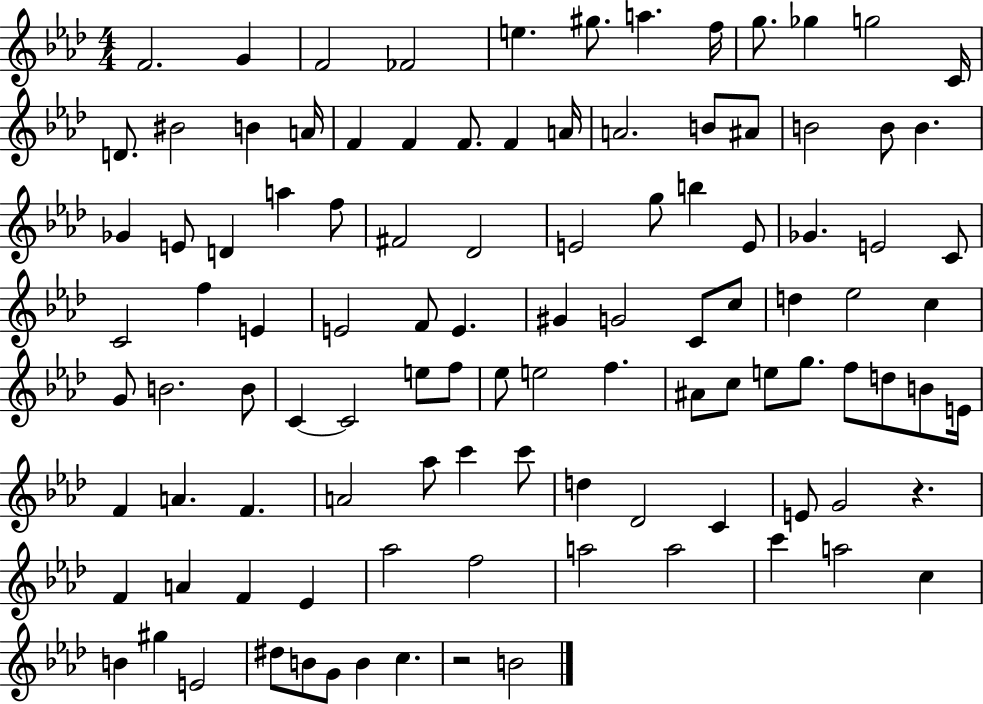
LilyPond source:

{
  \clef treble
  \numericTimeSignature
  \time 4/4
  \key aes \major
  f'2. g'4 | f'2 fes'2 | e''4. gis''8. a''4. f''16 | g''8. ges''4 g''2 c'16 | \break d'8. bis'2 b'4 a'16 | f'4 f'4 f'8. f'4 a'16 | a'2. b'8 ais'8 | b'2 b'8 b'4. | \break ges'4 e'8 d'4 a''4 f''8 | fis'2 des'2 | e'2 g''8 b''4 e'8 | ges'4. e'2 c'8 | \break c'2 f''4 e'4 | e'2 f'8 e'4. | gis'4 g'2 c'8 c''8 | d''4 ees''2 c''4 | \break g'8 b'2. b'8 | c'4~ c'2 e''8 f''8 | ees''8 e''2 f''4. | ais'8 c''8 e''8 g''8. f''8 d''8 b'8 e'16 | \break f'4 a'4. f'4. | a'2 aes''8 c'''4 c'''8 | d''4 des'2 c'4 | e'8 g'2 r4. | \break f'4 a'4 f'4 ees'4 | aes''2 f''2 | a''2 a''2 | c'''4 a''2 c''4 | \break b'4 gis''4 e'2 | dis''8 b'8 g'8 b'4 c''4. | r2 b'2 | \bar "|."
}